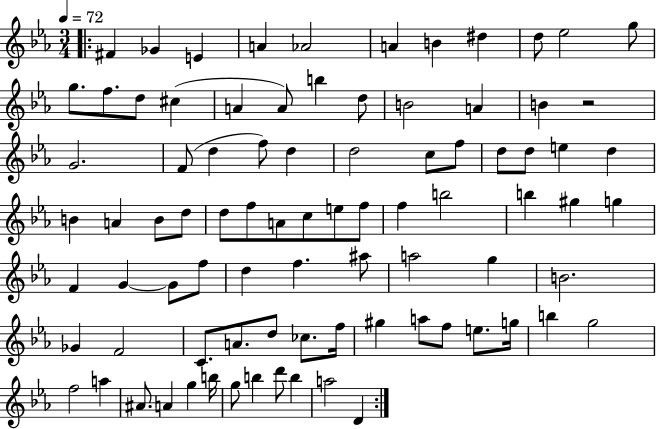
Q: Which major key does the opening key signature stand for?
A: Eb major